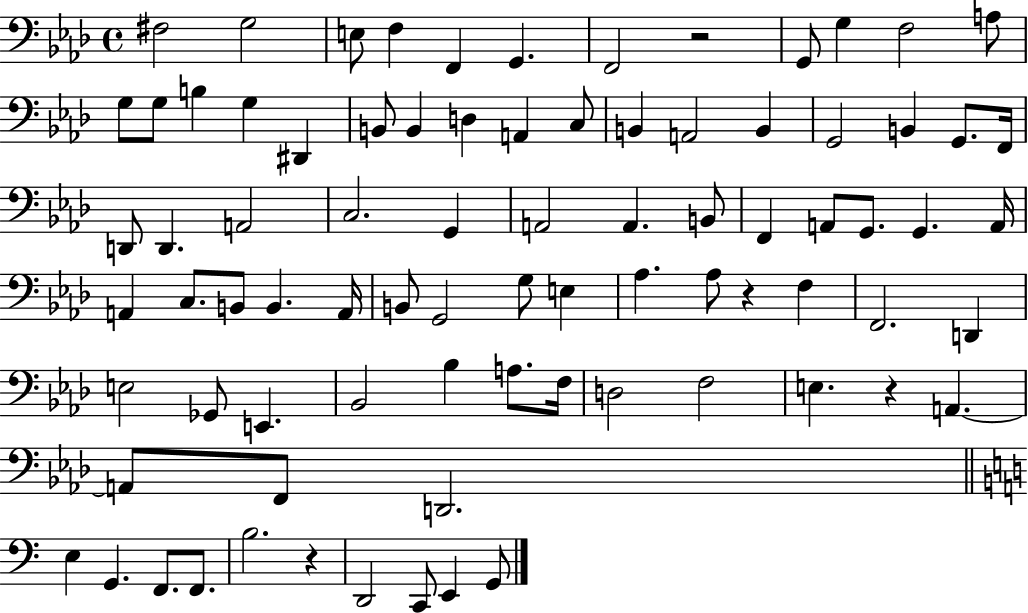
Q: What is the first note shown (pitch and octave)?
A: F#3